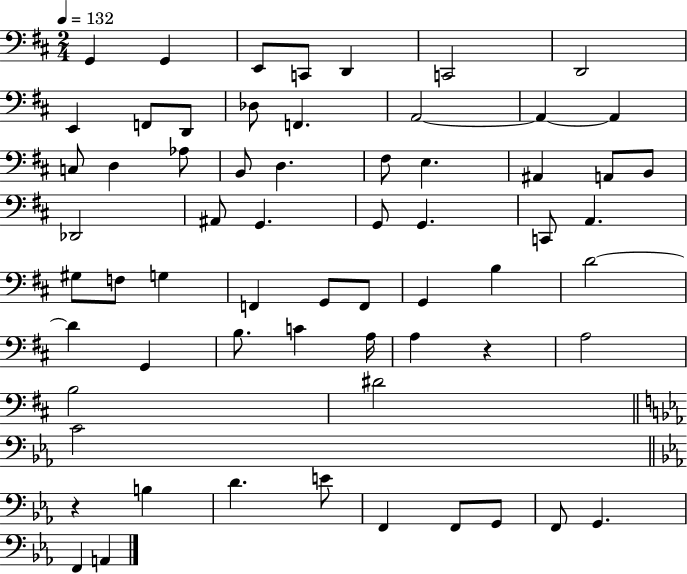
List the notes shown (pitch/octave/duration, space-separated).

G2/q G2/q E2/e C2/e D2/q C2/h D2/h E2/q F2/e D2/e Db3/e F2/q. A2/h A2/q A2/q C3/e D3/q Ab3/e B2/e D3/q. F#3/e E3/q. A#2/q A2/e B2/e Db2/h A#2/e G2/q. G2/e G2/q. C2/e A2/q. G#3/e F3/e G3/q F2/q G2/e F2/e G2/q B3/q D4/h D4/q G2/q B3/e. C4/q A3/s A3/q R/q A3/h B3/h D#4/h C4/h R/q B3/q D4/q. E4/e F2/q F2/e G2/e F2/e G2/q. F2/q A2/q